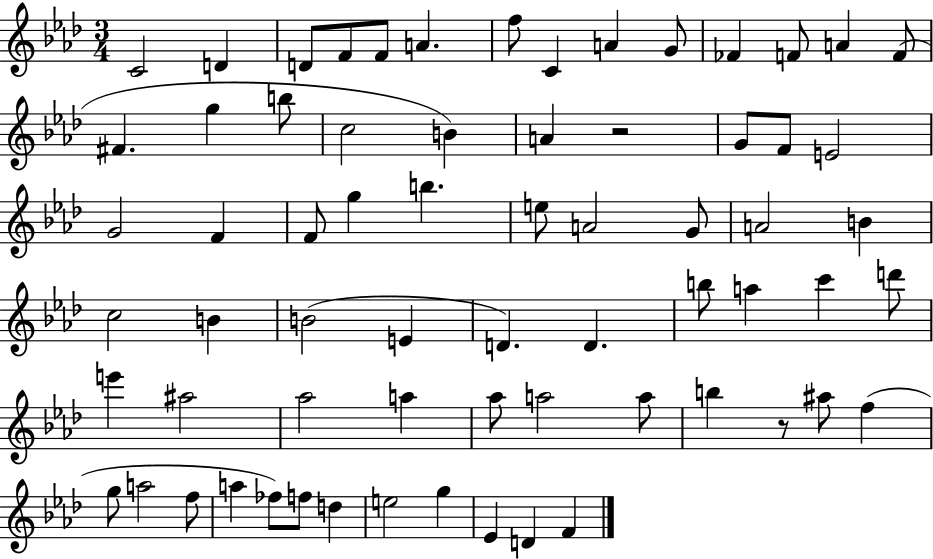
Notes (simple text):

C4/h D4/q D4/e F4/e F4/e A4/q. F5/e C4/q A4/q G4/e Fb4/q F4/e A4/q F4/e F#4/q. G5/q B5/e C5/h B4/q A4/q R/h G4/e F4/e E4/h G4/h F4/q F4/e G5/q B5/q. E5/e A4/h G4/e A4/h B4/q C5/h B4/q B4/h E4/q D4/q. D4/q. B5/e A5/q C6/q D6/e E6/q A#5/h Ab5/h A5/q Ab5/e A5/h A5/e B5/q R/e A#5/e F5/q G5/e A5/h F5/e A5/q Fb5/e F5/e D5/q E5/h G5/q Eb4/q D4/q F4/q